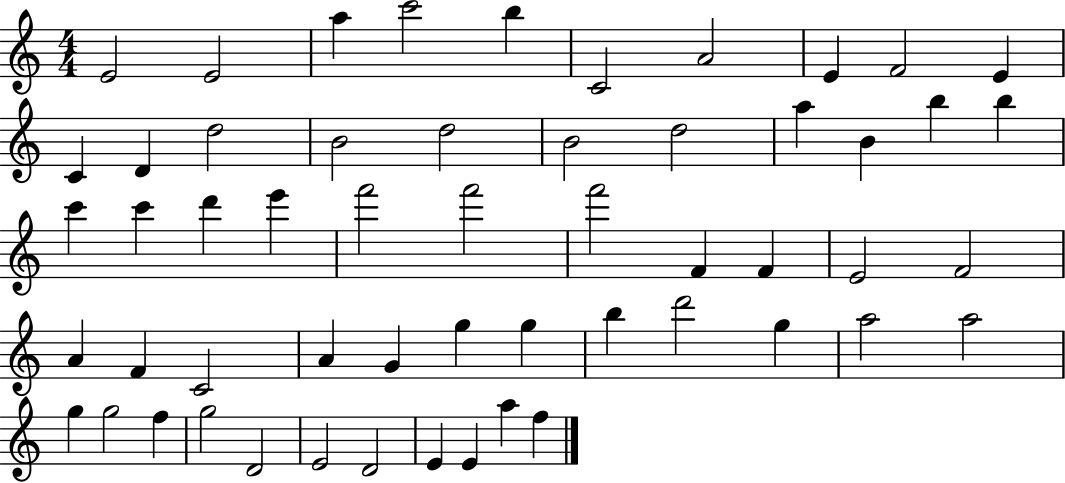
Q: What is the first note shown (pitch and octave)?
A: E4